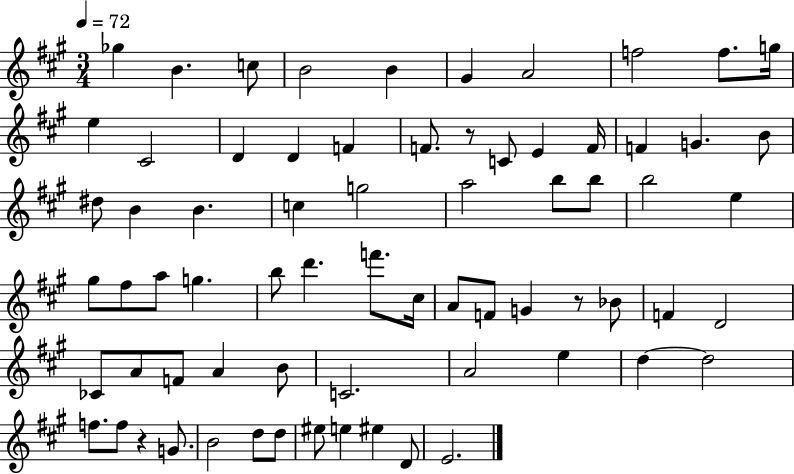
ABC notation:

X:1
T:
M:3/4
L:1/8
Q:1/4=72
K:A
_g2 B3 =c | B4 B2 | G2 A4 | =f4 =f3/2 =g/2 |
e2 C4 | D2 D2 =F2 | =F3/2 z =C E2 =F/2 | =F2 =G3 B |
^d B2 B3 | =c2 =g4 | a4 b b | b4 e2 |
g f a =g3 | b d'3 =f'3/2 c/2 | A =F =G2 z _B | =F2 D4 |
_C A =F A2 B | =C6 | A4 e2 | d2- d4 |
=f3/2 =f z2 =G3/2 | B4 d d | ^e =e2 ^e2 D | E6 |]